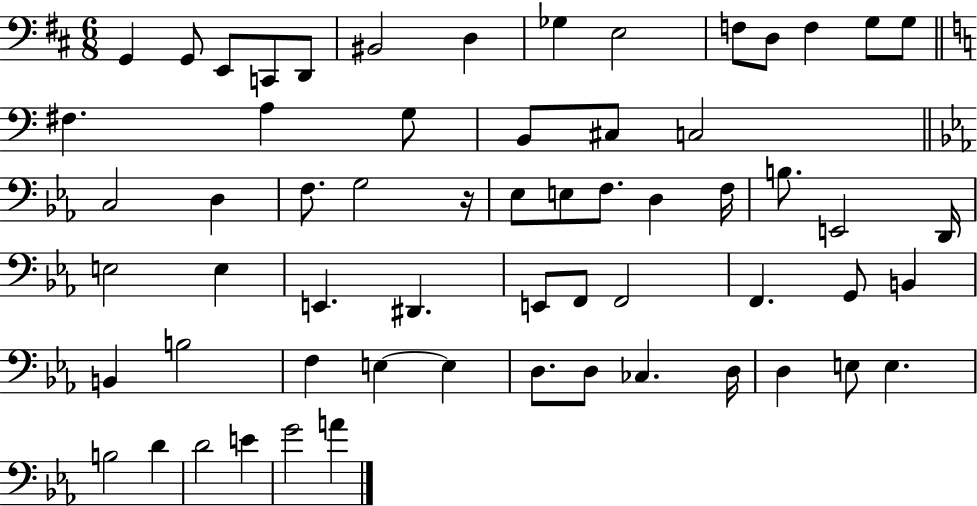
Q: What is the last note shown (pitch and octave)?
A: A4